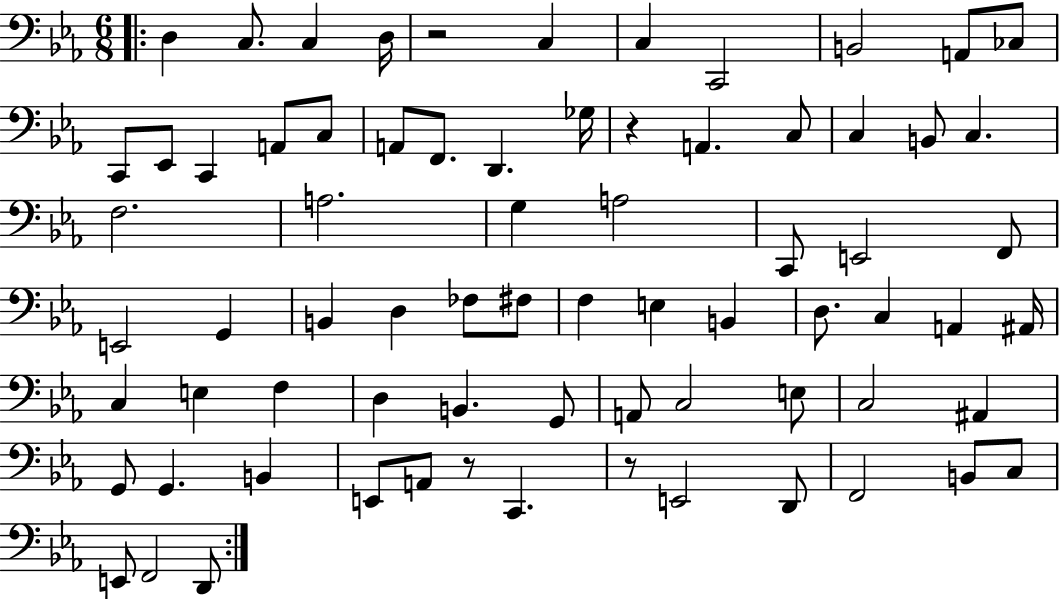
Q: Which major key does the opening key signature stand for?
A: Eb major